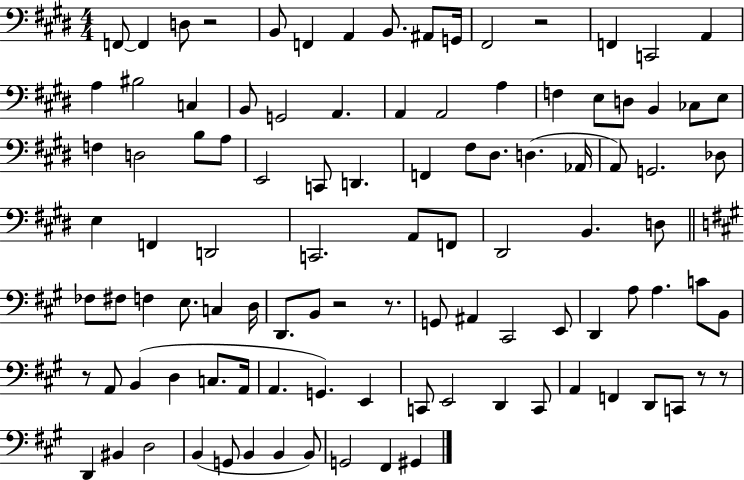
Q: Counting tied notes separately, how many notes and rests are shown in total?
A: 103